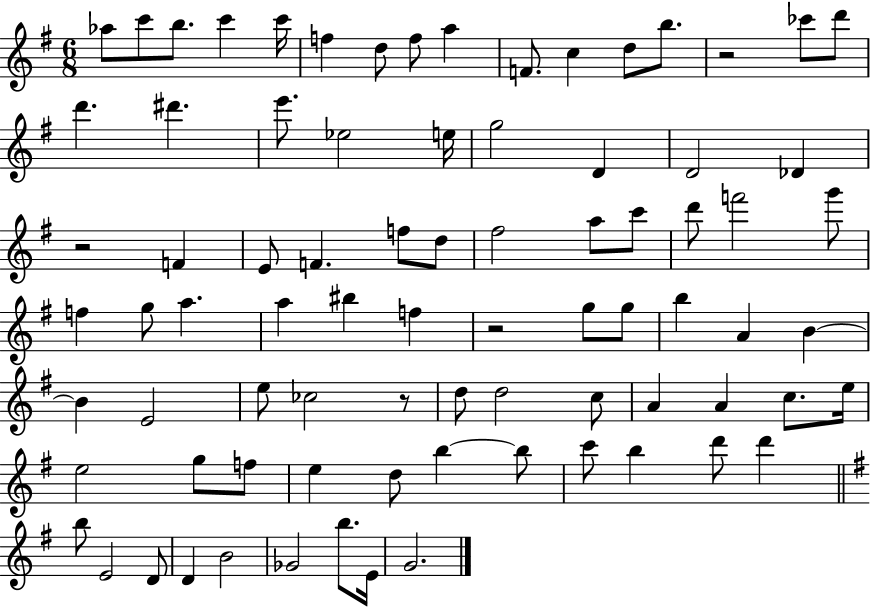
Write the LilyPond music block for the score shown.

{
  \clef treble
  \numericTimeSignature
  \time 6/8
  \key g \major
  aes''8 c'''8 b''8. c'''4 c'''16 | f''4 d''8 f''8 a''4 | f'8. c''4 d''8 b''8. | r2 ces'''8 d'''8 | \break d'''4. dis'''4. | e'''8. ees''2 e''16 | g''2 d'4 | d'2 des'4 | \break r2 f'4 | e'8 f'4. f''8 d''8 | fis''2 a''8 c'''8 | d'''8 f'''2 g'''8 | \break f''4 g''8 a''4. | a''4 bis''4 f''4 | r2 g''8 g''8 | b''4 a'4 b'4~ | \break b'4 e'2 | e''8 ces''2 r8 | d''8 d''2 c''8 | a'4 a'4 c''8. e''16 | \break e''2 g''8 f''8 | e''4 d''8 b''4~ b''8 | c'''8 b''4 d'''8 d'''4 | \bar "||" \break \key g \major b''8 e'2 d'8 | d'4 b'2 | ges'2 b''8. e'16 | g'2. | \break \bar "|."
}